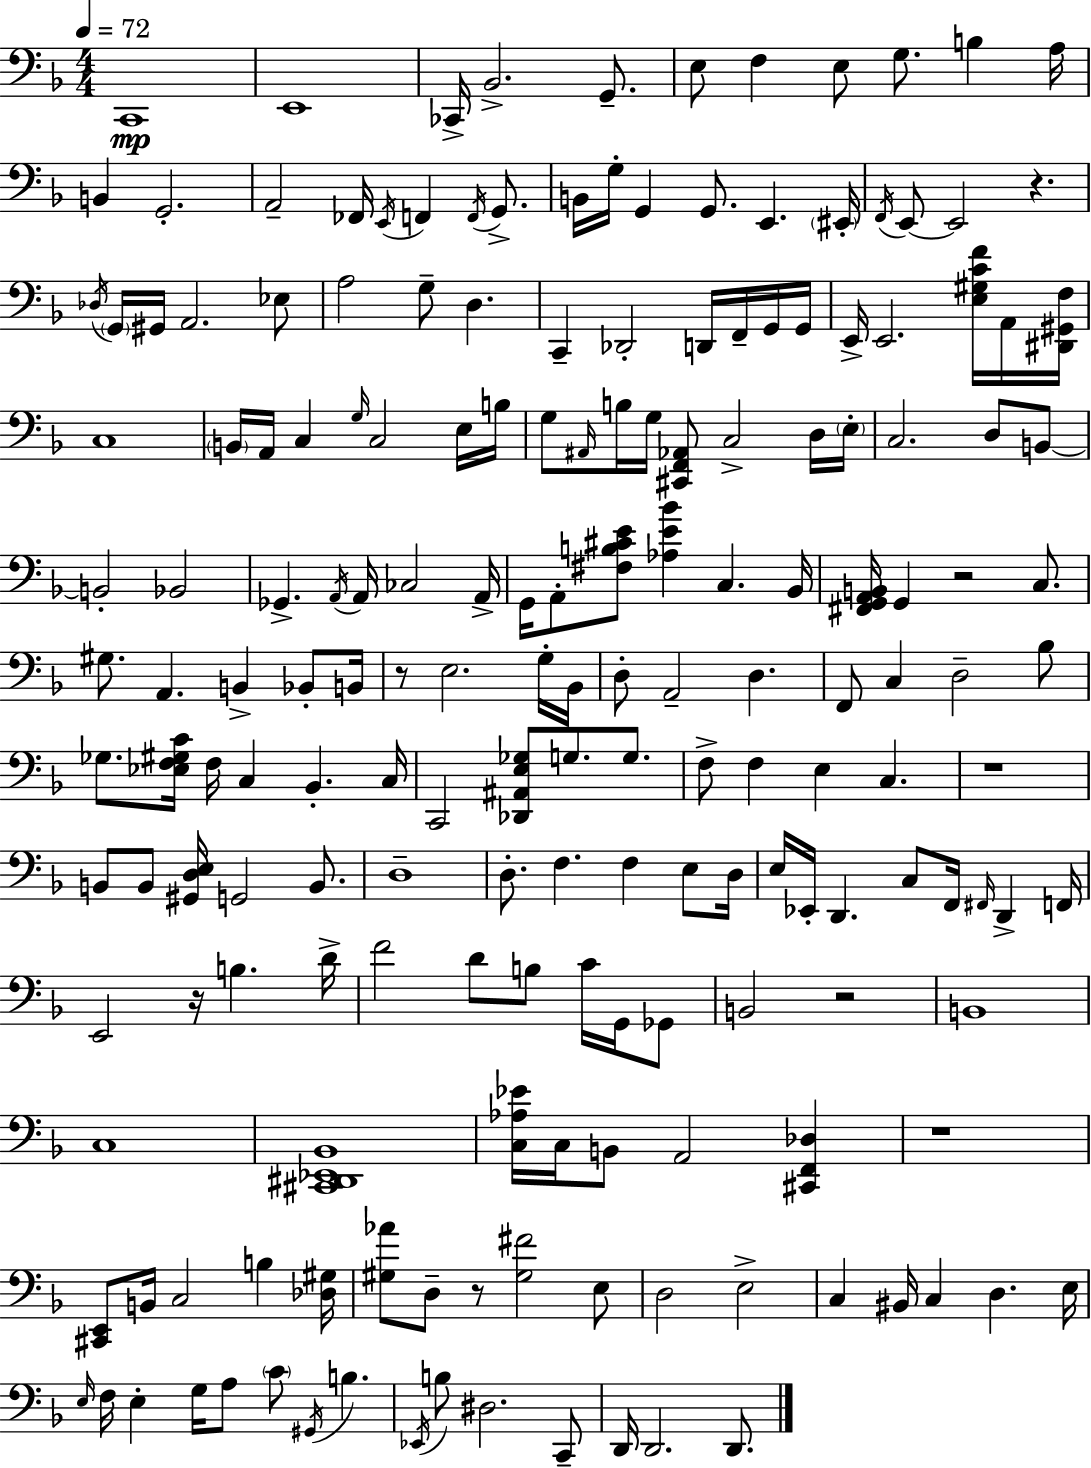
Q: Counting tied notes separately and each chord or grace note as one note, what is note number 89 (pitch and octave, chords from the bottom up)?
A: G3